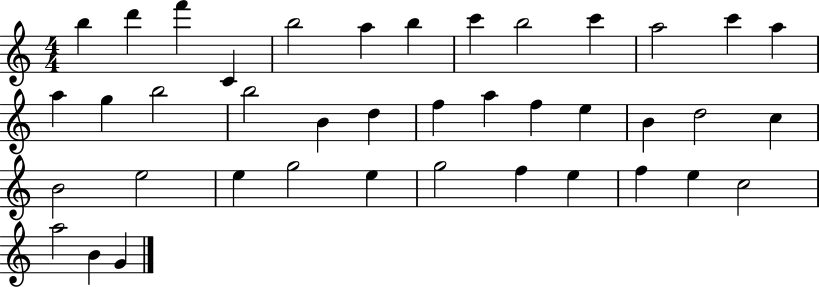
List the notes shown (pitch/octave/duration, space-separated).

B5/q D6/q F6/q C4/q B5/h A5/q B5/q C6/q B5/h C6/q A5/h C6/q A5/q A5/q G5/q B5/h B5/h B4/q D5/q F5/q A5/q F5/q E5/q B4/q D5/h C5/q B4/h E5/h E5/q G5/h E5/q G5/h F5/q E5/q F5/q E5/q C5/h A5/h B4/q G4/q